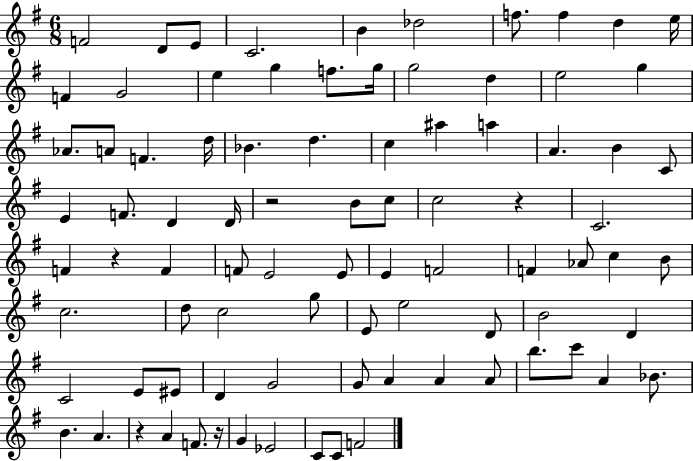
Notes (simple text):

F4/h D4/e E4/e C4/h. B4/q Db5/h F5/e. F5/q D5/q E5/s F4/q G4/h E5/q G5/q F5/e. G5/s G5/h D5/q E5/h G5/q Ab4/e. A4/e F4/q. D5/s Bb4/q. D5/q. C5/q A#5/q A5/q A4/q. B4/q C4/e E4/q F4/e. D4/q D4/s R/h B4/e C5/e C5/h R/q C4/h. F4/q R/q F4/q F4/e E4/h E4/e E4/q F4/h F4/q Ab4/e C5/q B4/e C5/h. D5/e C5/h G5/e E4/e E5/h D4/e B4/h D4/q C4/h E4/e E#4/e D4/q G4/h G4/e A4/q A4/q A4/e B5/e. C6/e A4/q Bb4/e. B4/q. A4/q. R/q A4/q F4/e. R/s G4/q Eb4/h C4/e C4/e F4/h